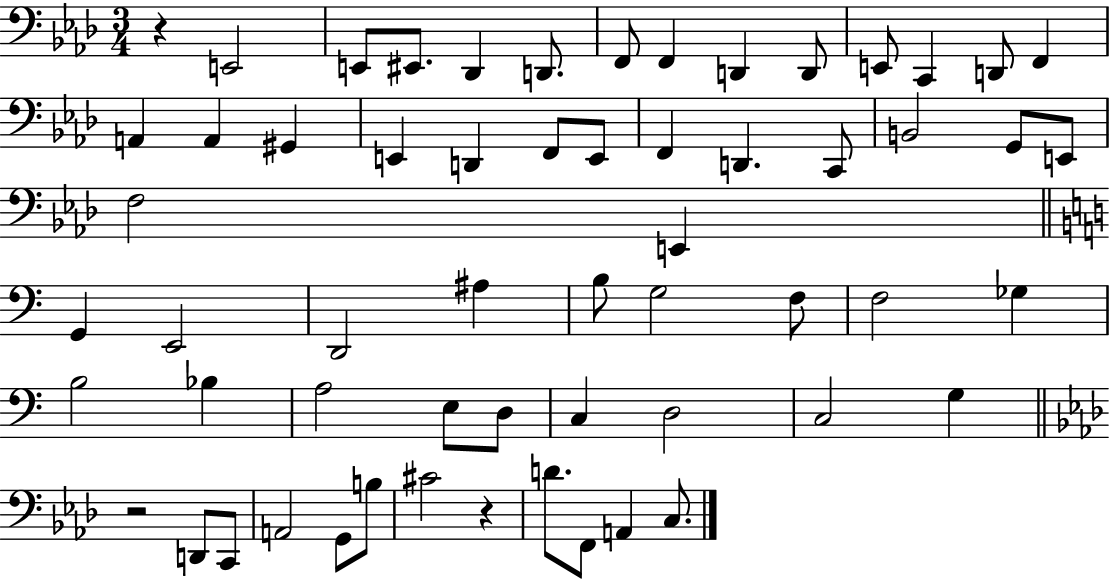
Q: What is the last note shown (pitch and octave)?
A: C3